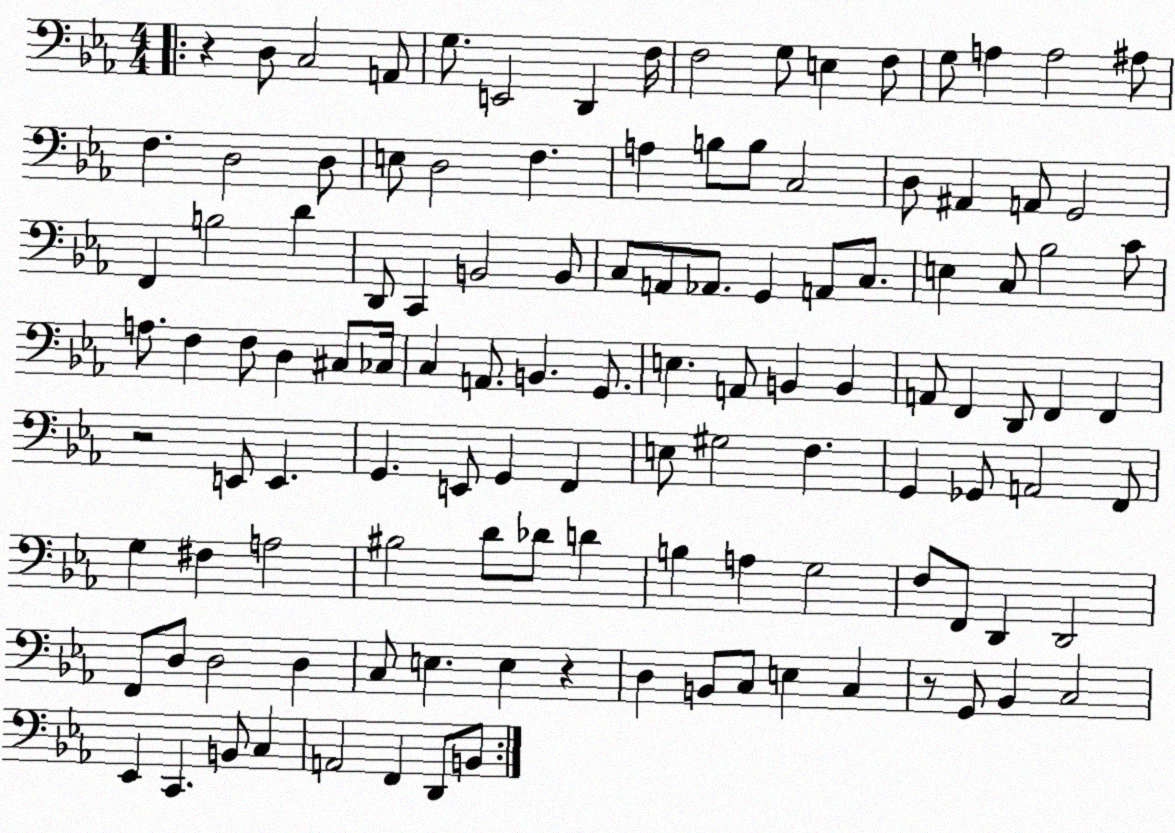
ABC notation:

X:1
T:
M:4/4
L:1/8
K:Eb clef=bass
|: z2 D, C,4 =A,, | G,3/2 =E,,4 D,,2 F,/2 | F,4 G, =E,2 F, | G, =A,2 =A,4 ^A, |
F,3 D,4 D, | =E, D,4 F,3 | =A,2 =B, =B, C,4 | D, ^A,,2 =A,, G,,4 |
F,,2 =B,4 D2 | D,, C,,2 =B,,4 =B,, | C, =A,, _A,,3/2 G,,2 =A,, C,3/2 | =E,2 C, B,4 C |
=A,3/2 F,2 F, D,2 ^C, _C,/2 | C,2 =A,,3/2 =B,,3 G,,3/2 | =E,3 =A,, =B,,2 =B,,2 | =A,, F,,2 D,, F,,2 F,,2 |
z4 =E,, =E,,3 | G,,3 =E,, G,,2 F,,2 | =E, ^G,4 F,3 | G,,2 _G,, =A,,4 F,, |
G,2 ^F,2 =A,4 | ^B,4 D _D =D2 | =B,2 =A,2 G,4 | F, F,, D,,2 D,,4 |
F,, D, D,4 D,2 | C, =E,3 =E,2 z2 | D,2 =B,, C, =E,2 C,2 | z G,, B,,2 C,4 |
E,,2 C,,3 =B,, C,2 | =A,,4 F,,2 D,, =B,, :|